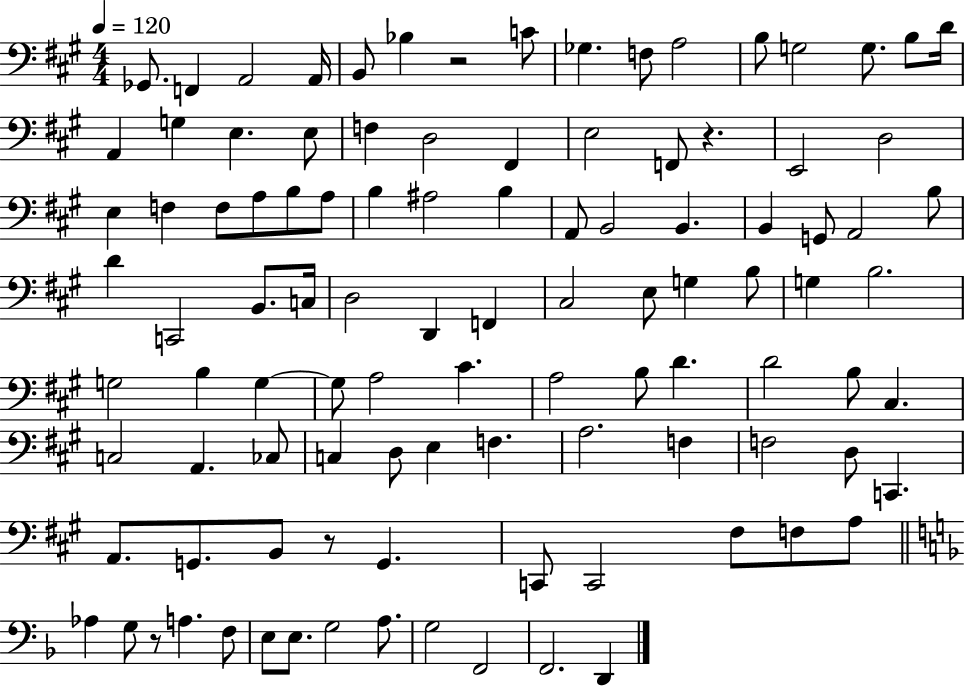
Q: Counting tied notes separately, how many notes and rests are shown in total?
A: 104